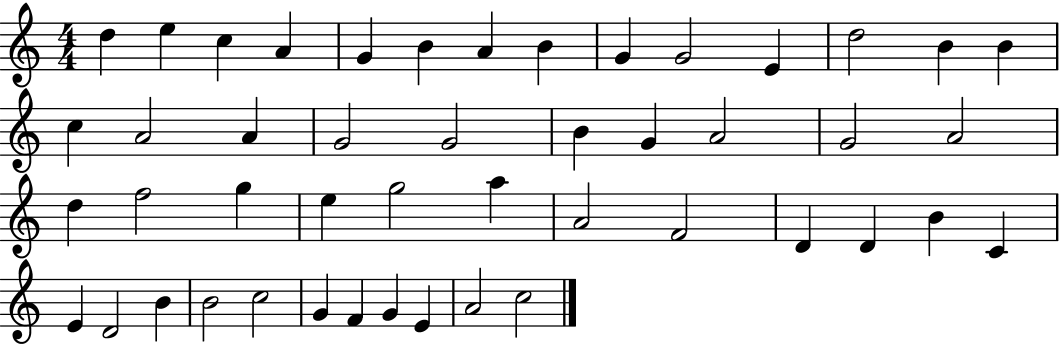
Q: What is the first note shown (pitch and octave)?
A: D5